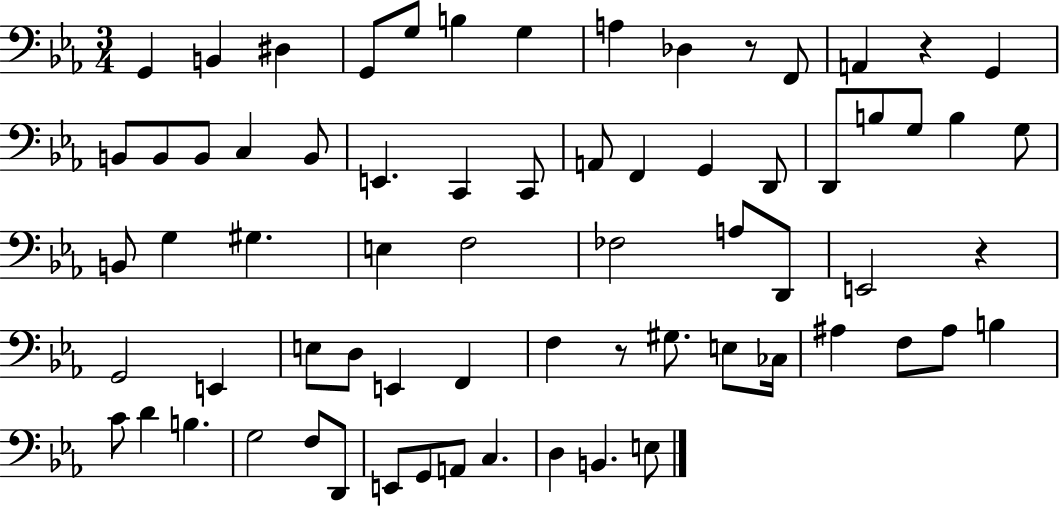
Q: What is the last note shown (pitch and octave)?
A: E3